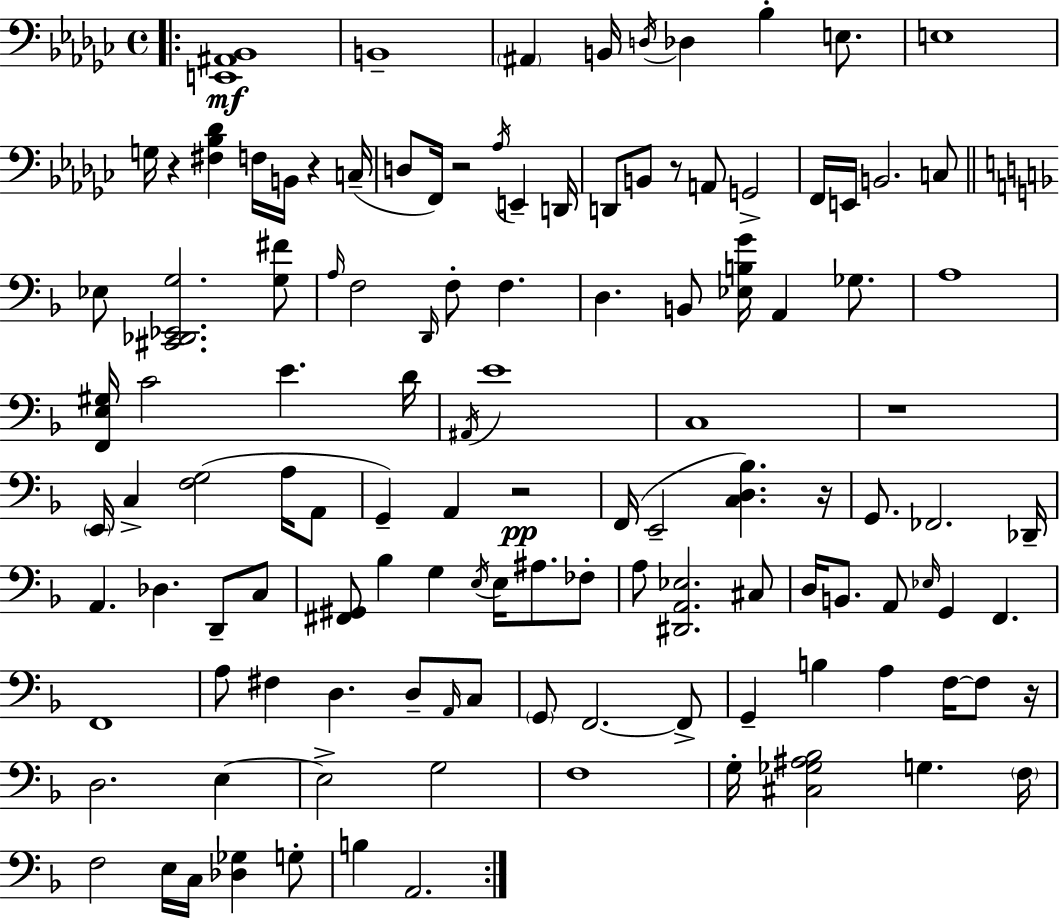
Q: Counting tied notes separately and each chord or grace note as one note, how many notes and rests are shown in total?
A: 120